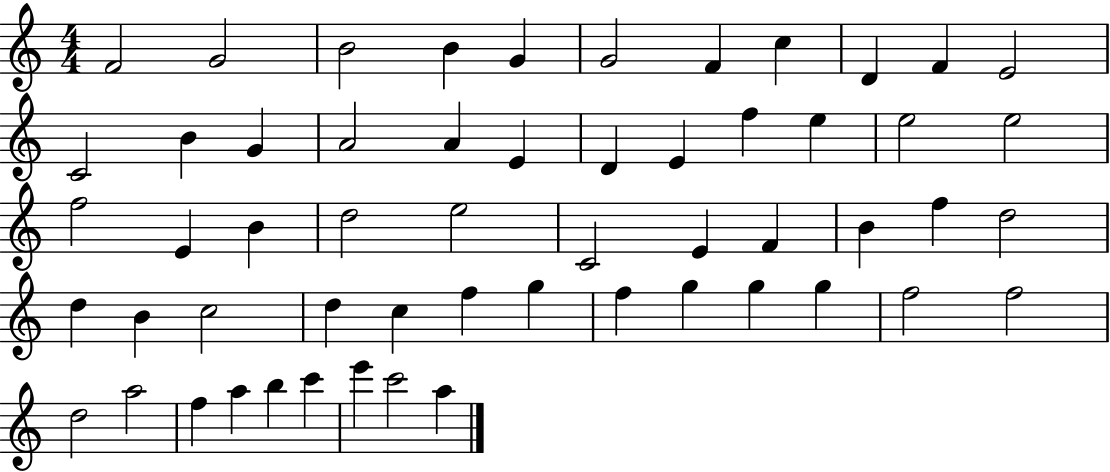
X:1
T:
M:4/4
L:1/8
K:C
F4 G4 | B4 B2 G2 | G4 F2 c2 | D2 F2 E4 |
C4 B2 G2 | A4 A2 E2 | D2 E2 f2 e2 | e4 e4 |
f4 E2 B2 | d4 e4 | C4 E2 F2 | B2 f2 d4 |
d2 B2 c4 | d2 c2 f2 g2 | f2 g2 g2 g2 | f4 f4 |
d4 a4 | f2 a2 b2 c'2 | e'2 c'4 a2 |]